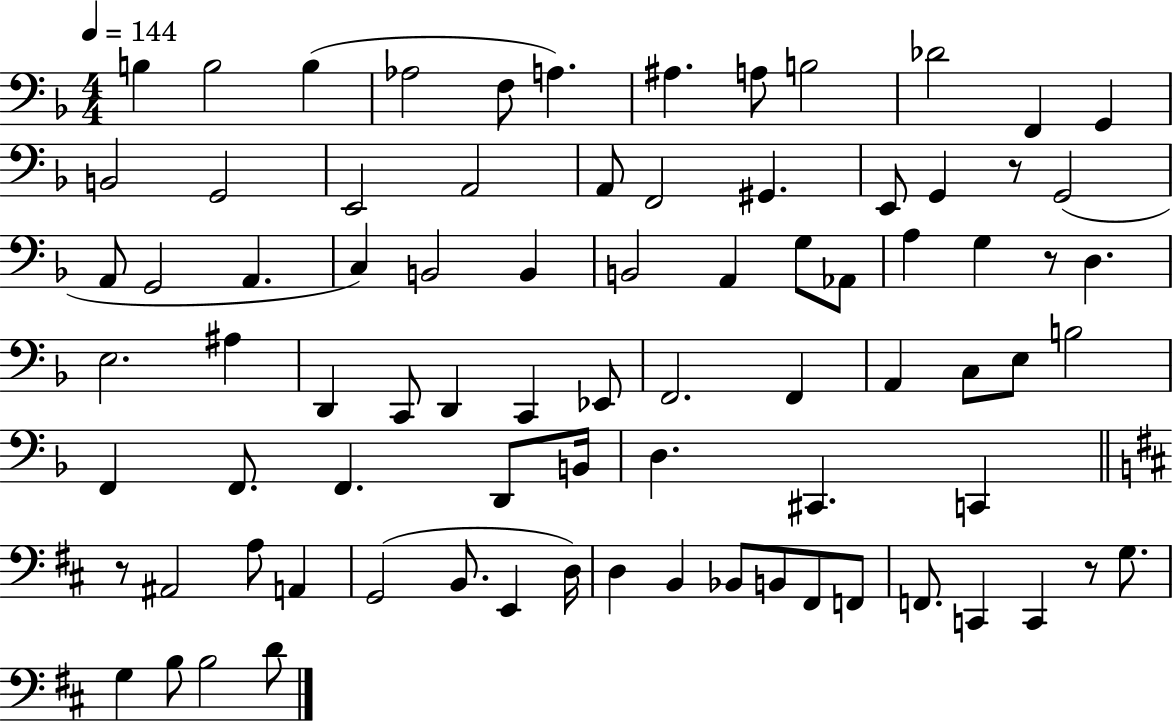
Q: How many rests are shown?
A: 4